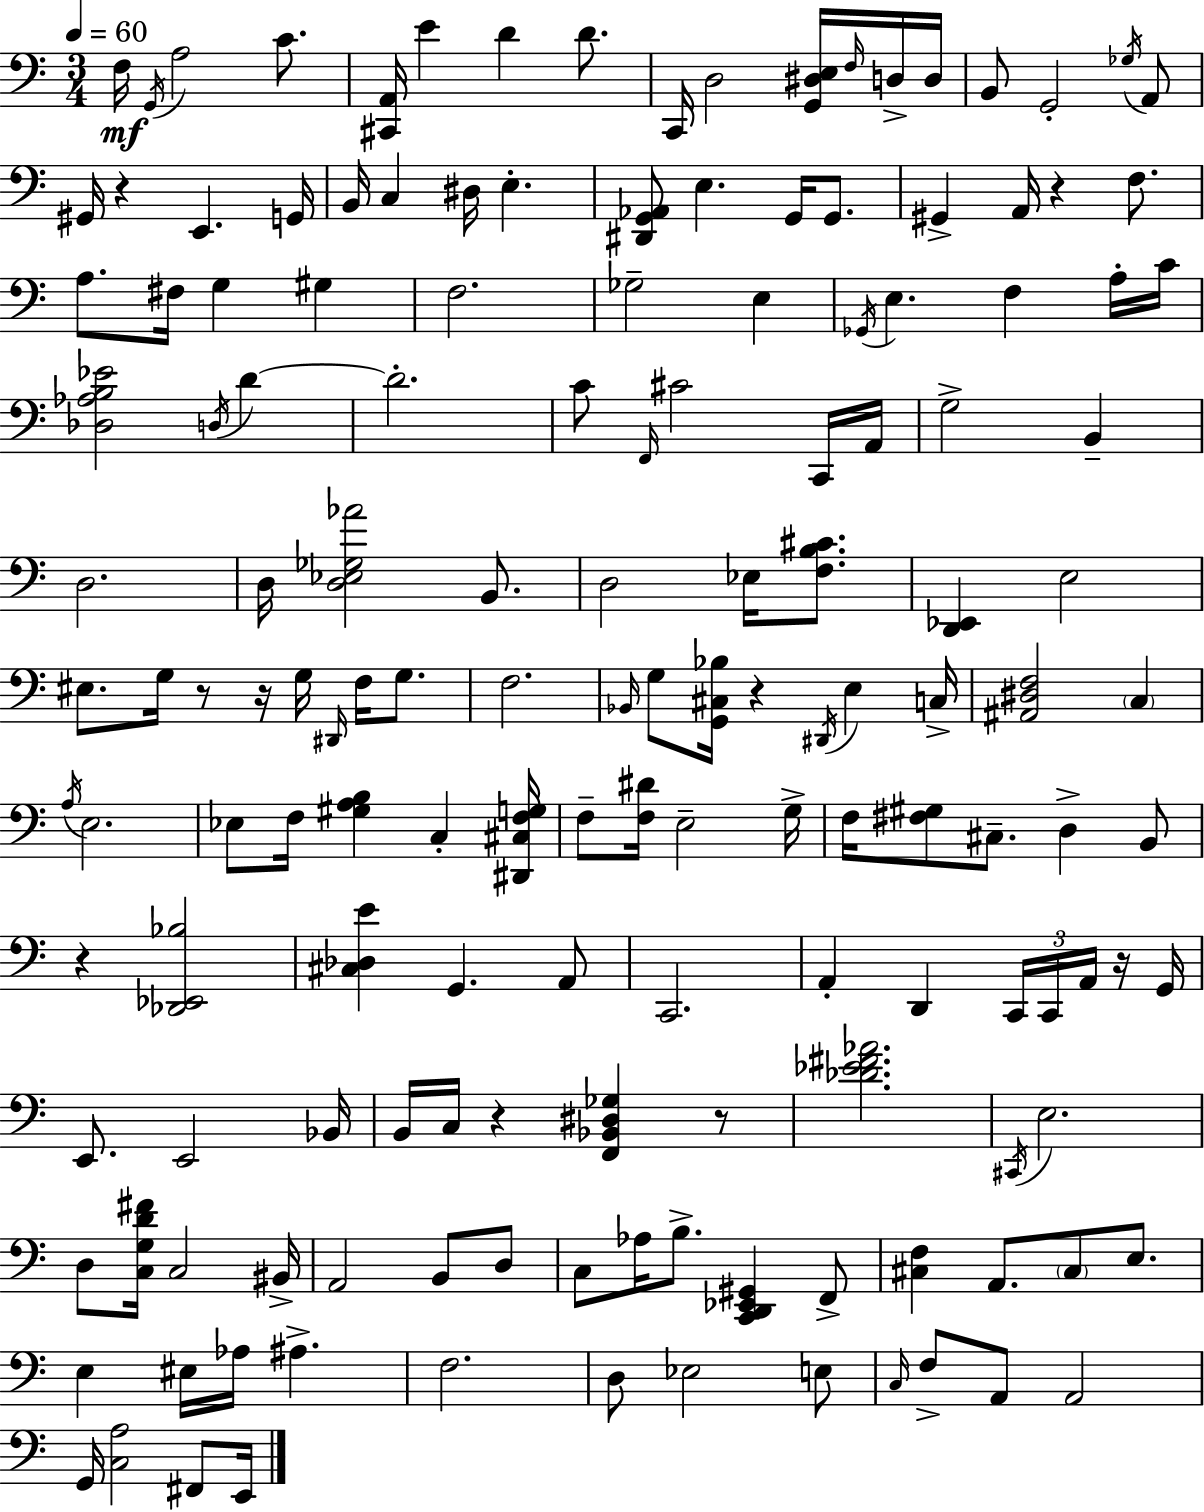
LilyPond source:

{
  \clef bass
  \numericTimeSignature
  \time 3/4
  \key a \minor
  \tempo 4 = 60
  f16\mf \acciaccatura { g,16 } a2 c'8. | <cis, a,>16 e'4 d'4 d'8. | c,16 d2 <g, dis e>16 \grace { f16 } d16-> d16 | b,8 g,2-. \acciaccatura { ges16 } a,8 | \break gis,16 r4 e,4. g,16 | b,16 c4 dis16 e4.-. | <dis, g, aes,>8 e4. g,16 g,8. | gis,4-> a,16 r4 f8. | \break a8. fis16 g4 gis4 | f2. | ges2-- e4 | \acciaccatura { ges,16 } e4. f4 a16-. c'16 | \break <des aes b ees'>2 \acciaccatura { d16 } d'4~ | d'2.-. | c'8 \grace { f,16 } cis'2 c,16 a,16 | g2-> b,4-- | \break d2. | d16 <d ees ges aes'>2 b,8. | d2 ees16 <f b cis'>8. | <d, ees,>4 e2 | \break eis8. g16 r8 r16 g16 \grace { dis,16 } f16 g8. | f2. | \grace { bes,16 } g8 <g, cis bes>16 r4 \acciaccatura { dis,16 } e4 c16-> | <ais, dis f>2 \parenthesize c4 | \break \acciaccatura { a16 } e2. | ees8 f16 <gis a b>4 c4-. <dis, cis f g>16 | f8-- <f dis'>16 e2-- g16-> | f16 <fis gis>8 cis8.-- d4-> b,8 | \break r4 <des, ees, bes>2 | <cis des e'>4 g,4. a,8 | c,2. | a,4-. d,4 \tuplet 3/2 { c,16 c,16 a,16 } r16 g,16 | \break e,8. e,2 bes,16 | b,16 c16 r4 <f, bes, dis ges>4 r8 | <des' ees' fis' aes'>2. | \acciaccatura { cis,16 } e2. | \break d8 <c g d' fis'>16 c2 bis,16-> | a,2 b,8 d8 | c8 aes16 b8.-> <c, d, ees, gis,>4 f,8-> | <cis f>4 a,8. \parenthesize cis8 e8. | \break e4 eis16 aes16 ais4.-> | f2. | d8 ees2 e8 | \grace { c16 } f8-> a,8 a,2 | \break g,16 <c a>2 fis,8 e,16 | \bar "|."
}